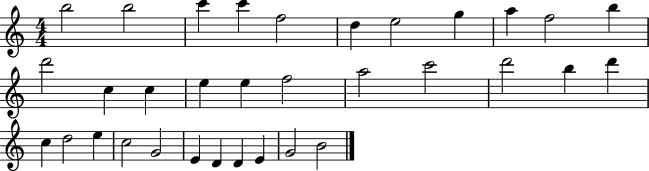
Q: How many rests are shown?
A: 0